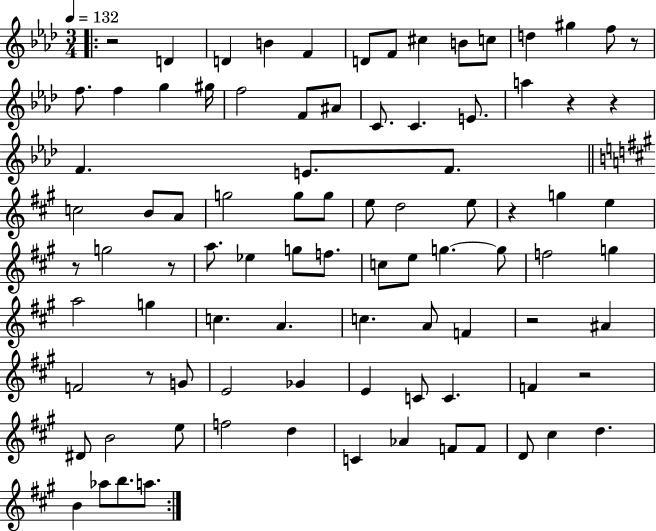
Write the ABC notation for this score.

X:1
T:
M:3/4
L:1/8
Q:1/4=132
K:Ab
|: z4 =D2 | =D2 =B2 F2 | =D F ^c2 =B =c | =d2 ^g2 f z |
f3/2 f2 g2 ^g/2 | f4 F ^A | C3/2 C3 =E3/2 | =a2 z2 z2 |
F3 =E3/2 F3/2 ||
K:A
=c4 B A | =g4 =g =g | e d4 e | z2 =g2 e2 |
z =g4 z | a3/2 _e2 =g =f3/2 | =c e =g3- =g | =f4 =g2 |
a4 =g2 | =c3 A3 | =c3 A =F2 | z4 ^A2 |
=F4 z =G | E4 _G2 | E2 =C =C3 | =F2 z4 |
^D B4 e | =f4 d2 | =C2 _A2 =F =F | D c2 d3 |
B2 _a b3/2 =a3/2 :|